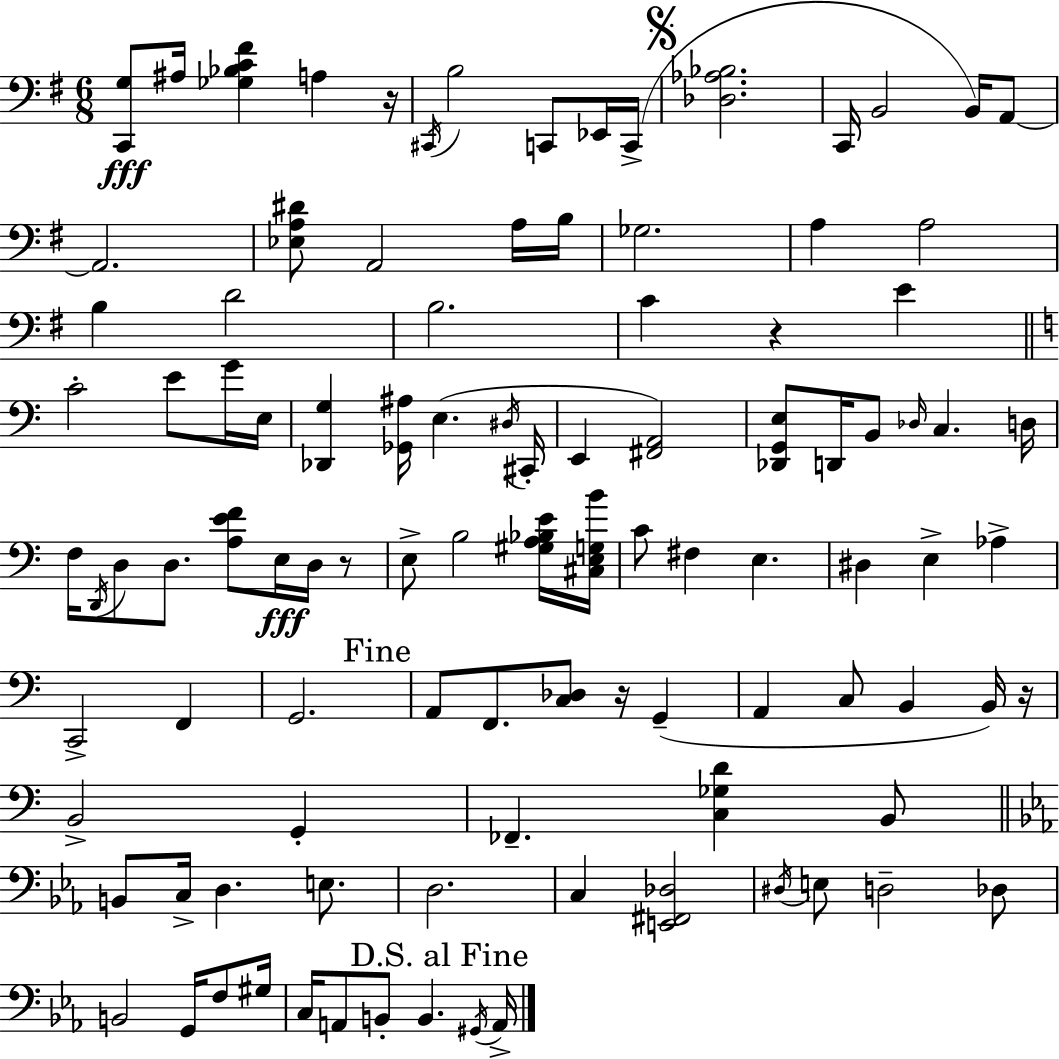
{
  \clef bass
  \numericTimeSignature
  \time 6/8
  \key e \minor
  <c, g>8\fff ais16 <ges bes c' fis'>4 a4 r16 | \acciaccatura { cis,16 } b2 c,8 ees,16 c,16->( | \mark \markup { \musicglyph "scripts.segno" } <des aes bes>2. | c,16 b,2 b,16) a,8~ | \break a,2. | <ees a dis'>8 a,2 a16 b16 | ges2. | a4 a2 | \break b4 d'2 | b2. | c'4 r4 e'4 | \bar "||" \break \key a \minor c'2-. e'8 g'16 e16 | <des, g>4 <ges, ais>16 e4.( \acciaccatura { dis16 } cis,16-. | e,4 <fis, a,>2) | <des, g, e>8 d,16 b,8 \grace { des16 } c4. d16 | \break f16 \acciaccatura { d,16 } d8 d8. <a e' f'>8 e16\fff d16 r8 | e8-> b2 <gis a bes e'>16 <cis e g b'>16 | c'8 fis4 e4. | dis4 e4-> aes4-> | \break c,2-> f,4 | g,2. | \once \override Score.RehearsalMark.break-visibility = #begin-of-line-invisible \once \override Score.RehearsalMark.self-alignment-X = #RIGHT \mark "Fine" a,8 f,8. <c des>8 r16 g,4--( | a,4 c8 b,4 b,16) r16 | \break b,2-> g,4-. | fes,4.-- <c ges d'>4 b,8 | \bar "||" \break \key c \minor b,8 c16-> d4. e8. | d2. | c4 <e, fis, des>2 | \acciaccatura { dis16 } e8 d2-- des8 | \break b,2 g,16 f8 gis16 | c16 a,8 b,8-. b,4. \acciaccatura { gis,16 } a,16-> | \once \override Score.RehearsalMark.break-visibility = #begin-of-line-invisible \once \override Score.RehearsalMark.self-alignment-X = #RIGHT \mark "D.S. al Fine" \bar "|."
}